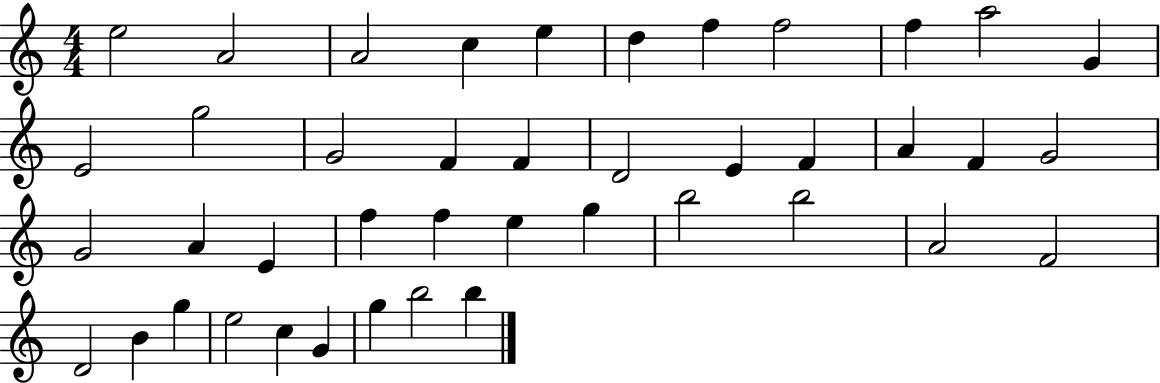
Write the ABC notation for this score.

X:1
T:
M:4/4
L:1/8
K:C
e4 A4 | A4 c2 e2 | d2 f2 f4 | f2 a4 G2 |
E4 g4 | G4 F2 F2 | D4 E2 F2 | A2 F2 G4 |
G4 A2 E2 | f2 f2 e2 g2 | b4 b4 | A4 F4 |
D4 B2 g2 | e4 c2 G2 | g2 b4 b2 |]